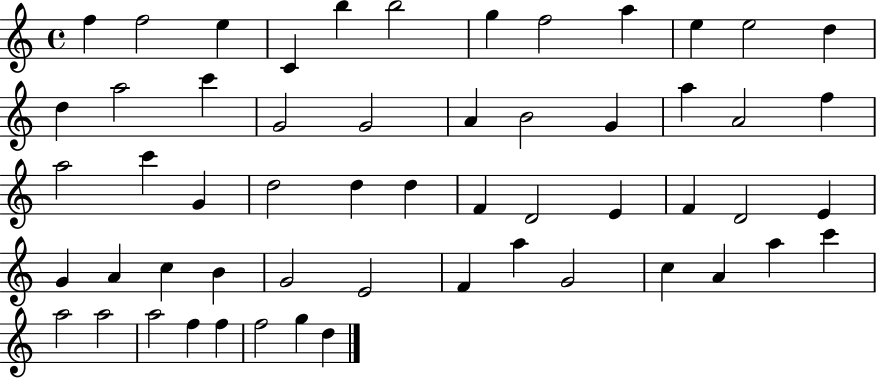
X:1
T:
M:C
L:1/8
K:C
f2 f4 e2 | C2 b2 b4 | g2 f4 a2 | e2 e4 d2 |
d2 a4 c'2 | G4 G4 | A2 B4 G2 | a2 A4 f2 |
a4 c'2 G2 | d4 d2 d2 | F2 D4 E2 | F2 D4 E2 |
G2 A2 c2 B2 | G4 E4 | F2 a2 G4 | c2 A2 a2 c'2 |
a4 a4 | a4 f2 f2 | f4 g2 d2 |]